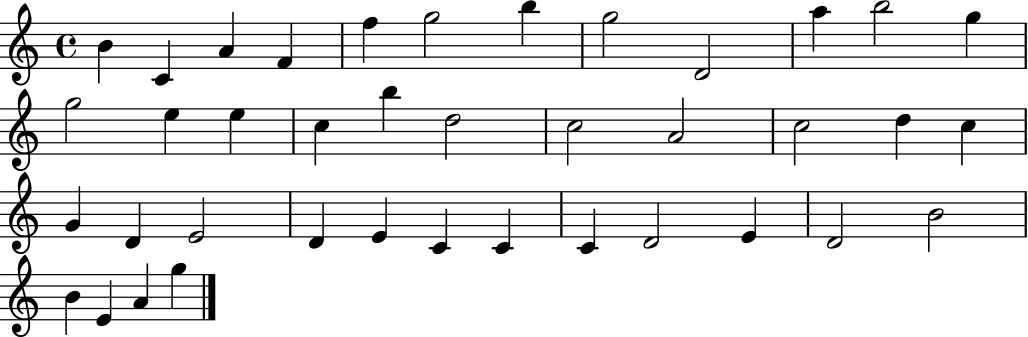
{
  \clef treble
  \time 4/4
  \defaultTimeSignature
  \key c \major
  b'4 c'4 a'4 f'4 | f''4 g''2 b''4 | g''2 d'2 | a''4 b''2 g''4 | \break g''2 e''4 e''4 | c''4 b''4 d''2 | c''2 a'2 | c''2 d''4 c''4 | \break g'4 d'4 e'2 | d'4 e'4 c'4 c'4 | c'4 d'2 e'4 | d'2 b'2 | \break b'4 e'4 a'4 g''4 | \bar "|."
}